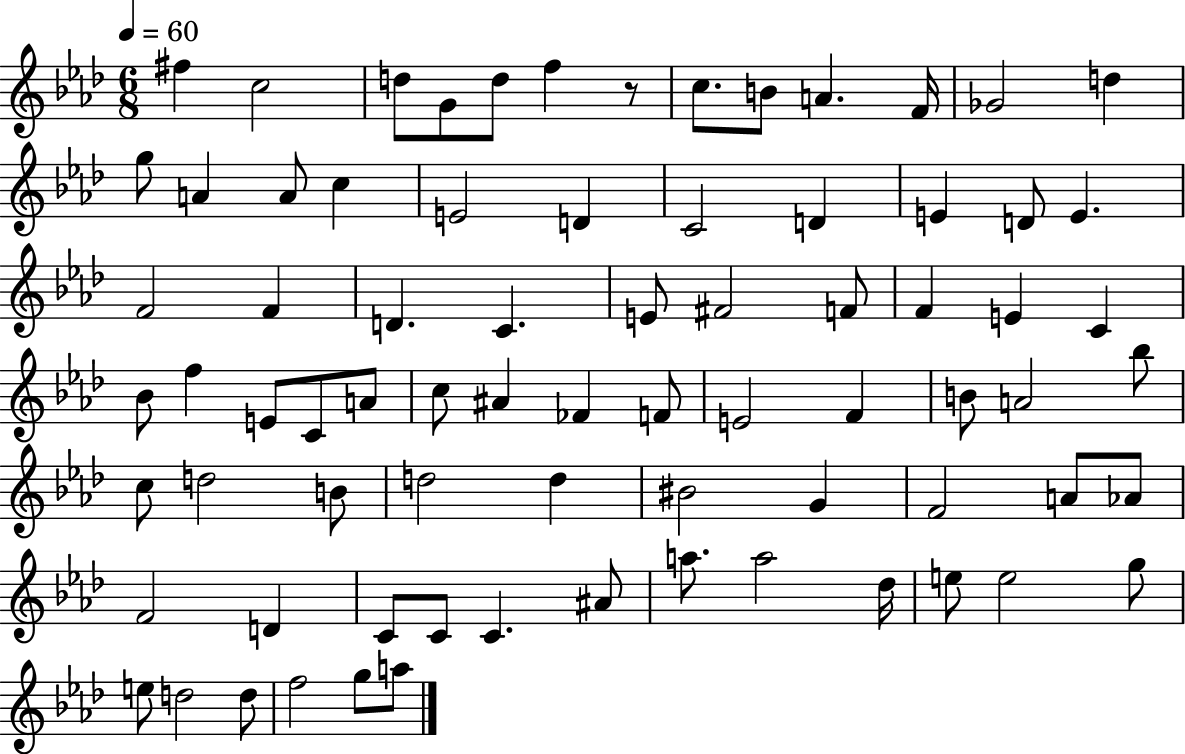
X:1
T:
M:6/8
L:1/8
Q:1/4=60
K:Ab
^f2 c4 | =d G =d f2 z | c3/2 =B =A3 F/2 | _G4 =d2 |
g =A2 =A c2 | =E4 =D2 | C4 =D2 | =E2 =D =E3 |
F4 F2 | =D3 C3 | =E ^F4 =F | F2 =E2 C2 |
B f2 =E C =A | c ^A2 _F2 =F | =E4 F2 | =B =A4 _b |
c =d4 =B | =d4 =d2 | ^B4 G2 | F4 =A _A |
F4 =D2 | C C C3 ^A | =a3/2 =a4 d/2 | =e =e4 g |
=e =d4 =d | f4 g =a |]